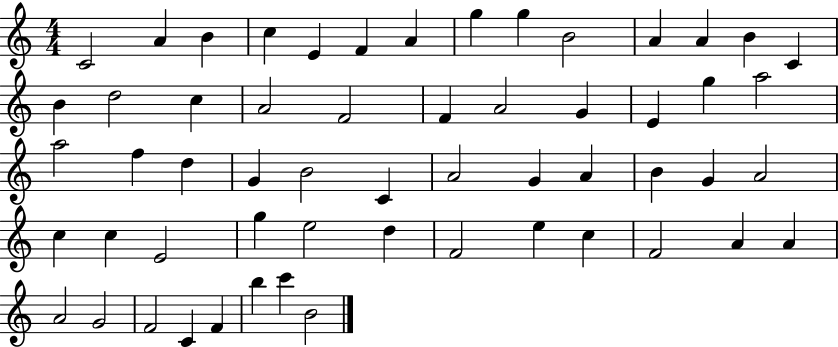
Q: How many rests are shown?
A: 0